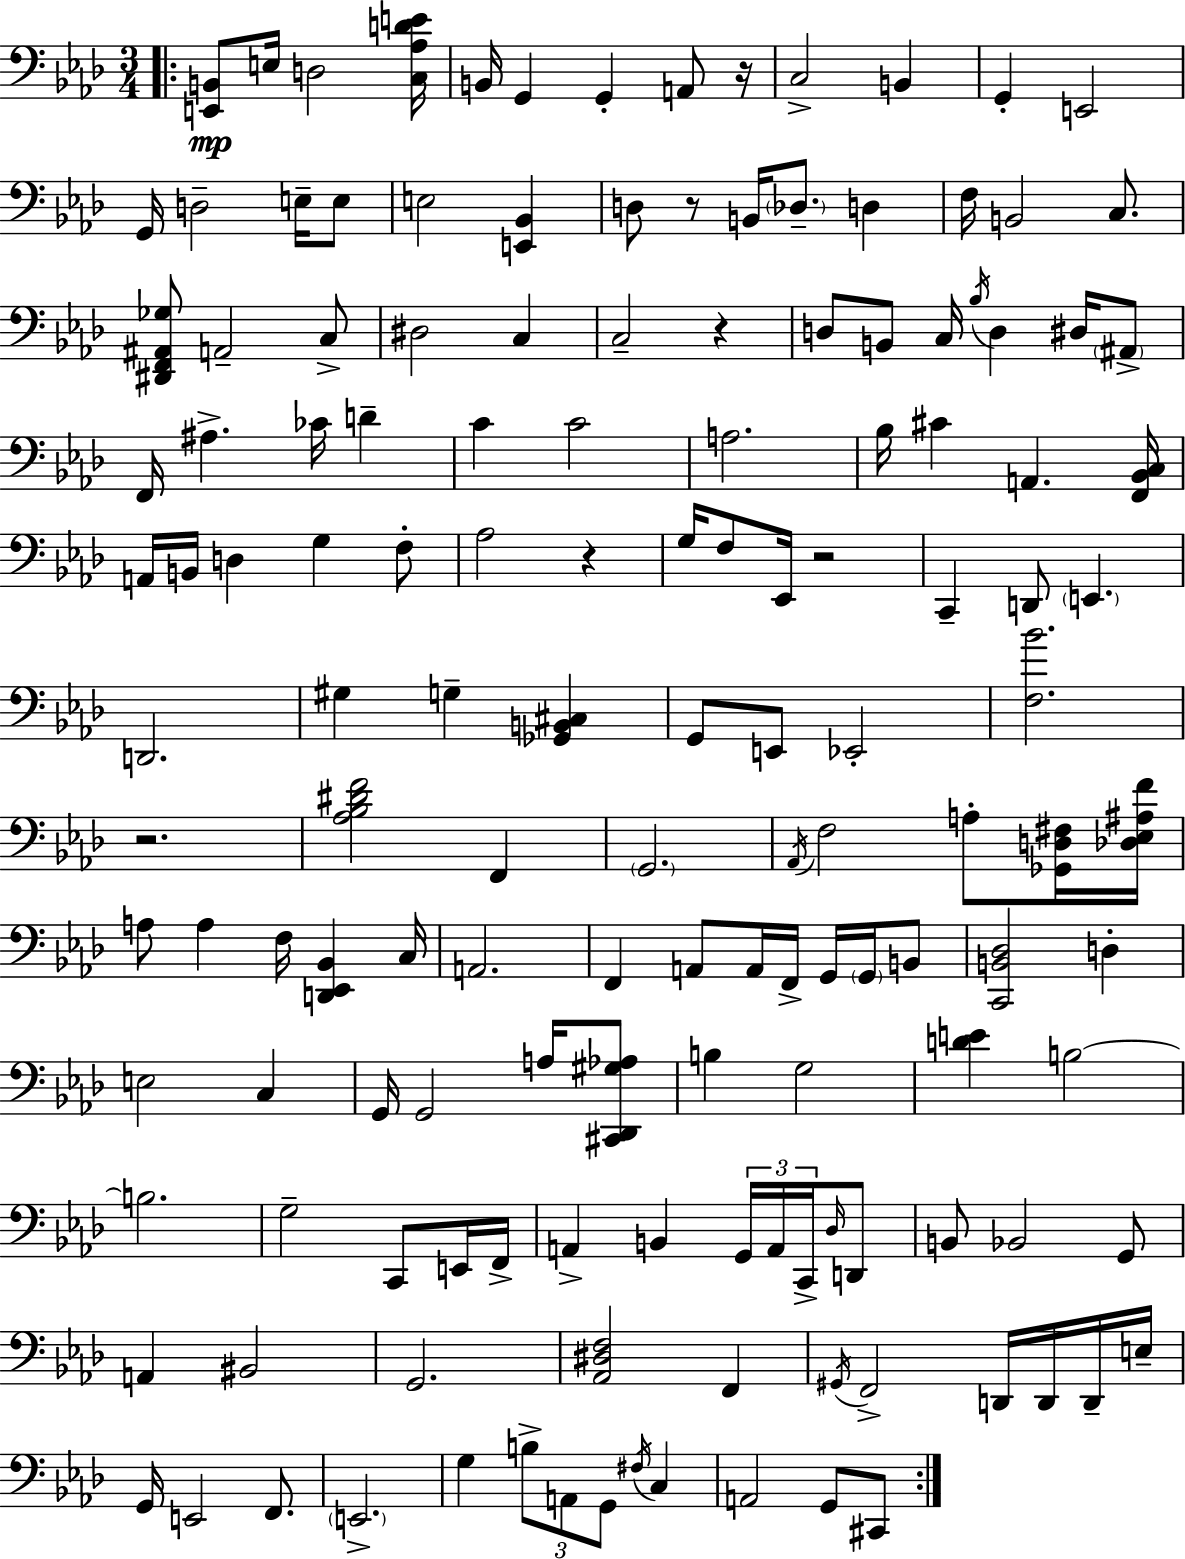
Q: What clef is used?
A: bass